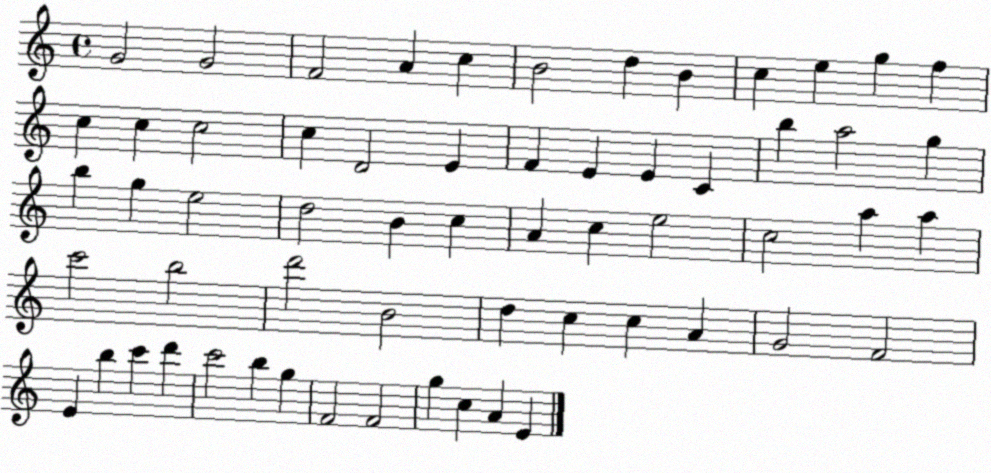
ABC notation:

X:1
T:
M:C
L:1/8
K:C
G4 G4 | F4 A2 c2 | B4 d2 B2 | c2 e2 g2 f2 |
c2 c2 c4 | c2 D4 E2 | F2 E2 E2 C2 | b2 a4 g2 |
b2 g2 e4 | d4 B2 c2 | A2 c2 e4 | c4 a2 a2 |
c'4 b4 | d'4 B4 | d2 c2 c2 A2 | G4 F4 |
E2 b2 c'2 d'2 | c'4 b2 g2 | F4 F4 | g2 c2 A2 E2 |]